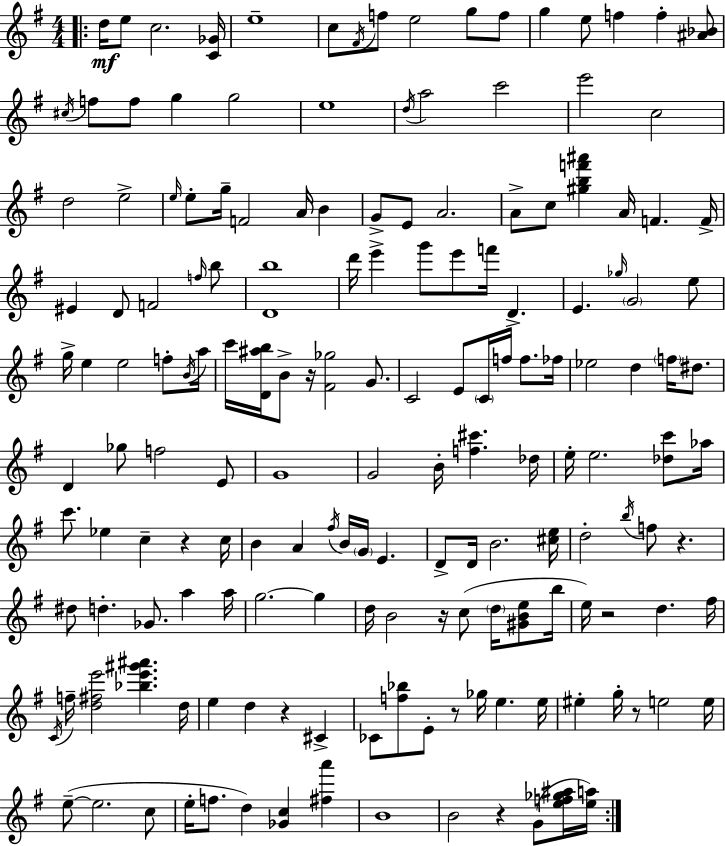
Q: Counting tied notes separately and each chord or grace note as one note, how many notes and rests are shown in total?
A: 167